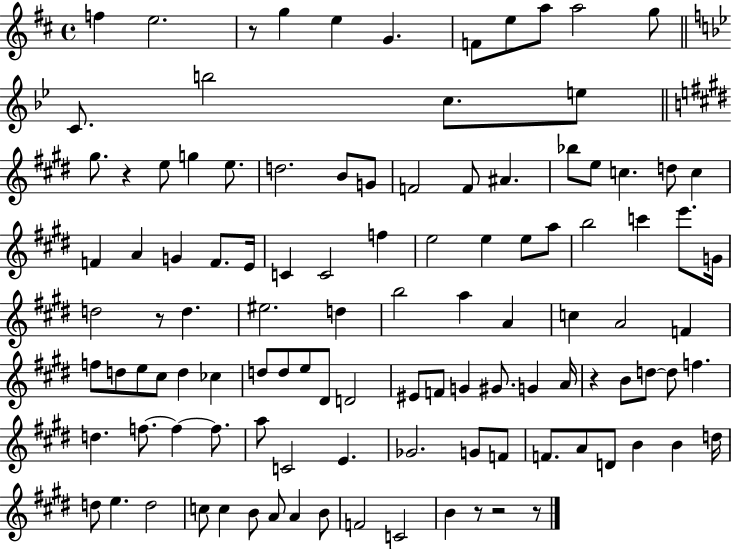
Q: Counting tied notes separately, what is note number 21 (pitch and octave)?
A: G4